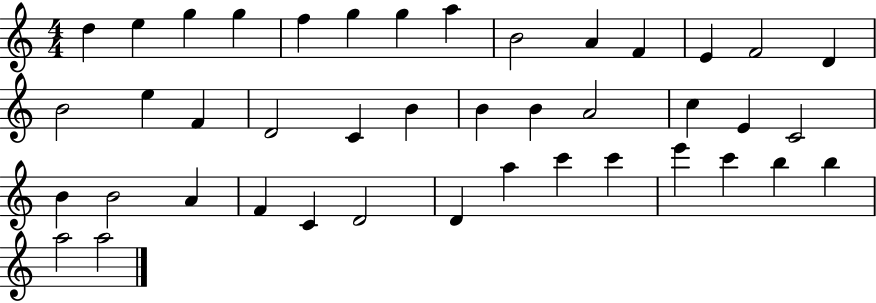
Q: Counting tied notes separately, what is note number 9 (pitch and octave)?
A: B4